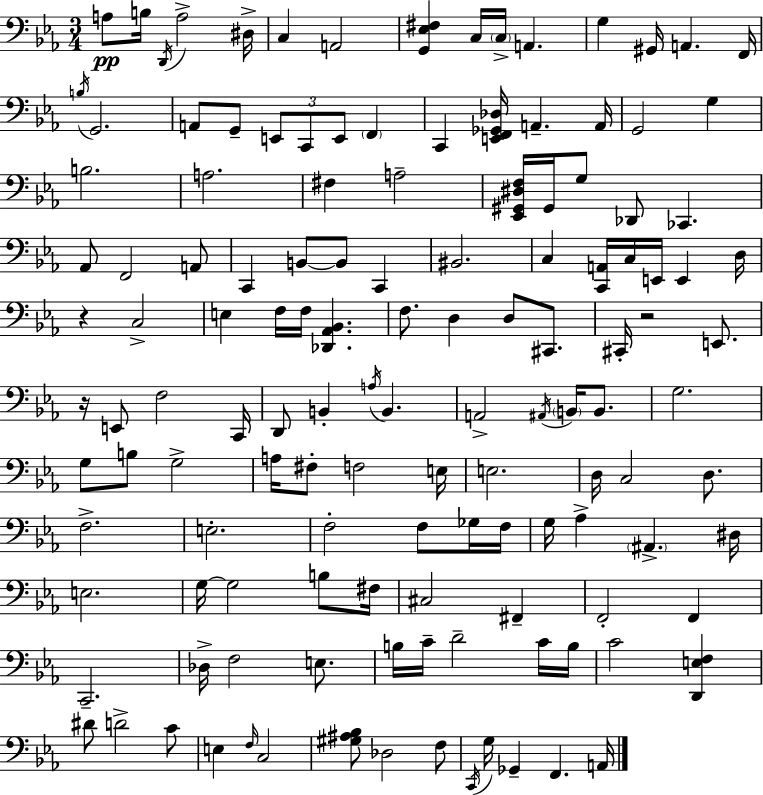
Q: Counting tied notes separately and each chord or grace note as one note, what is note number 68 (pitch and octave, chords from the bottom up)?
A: B2